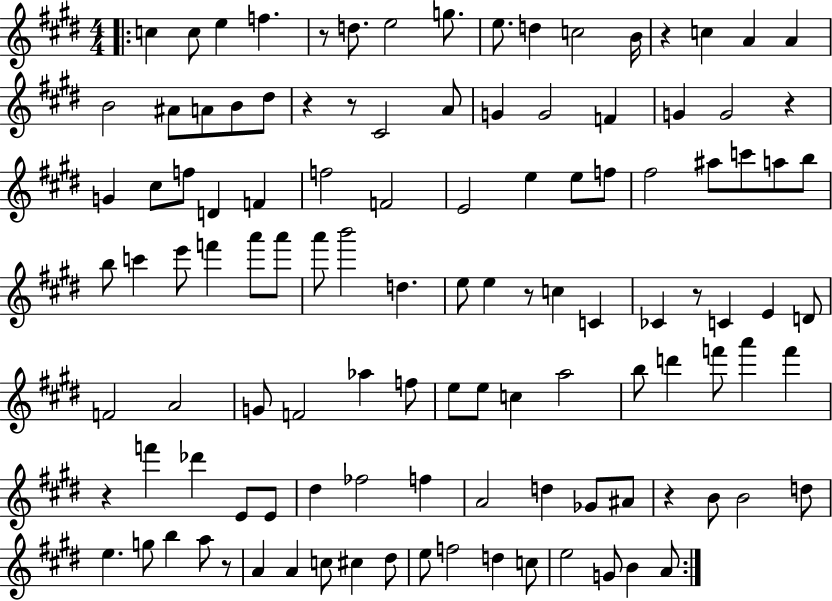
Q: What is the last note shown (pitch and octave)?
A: A4